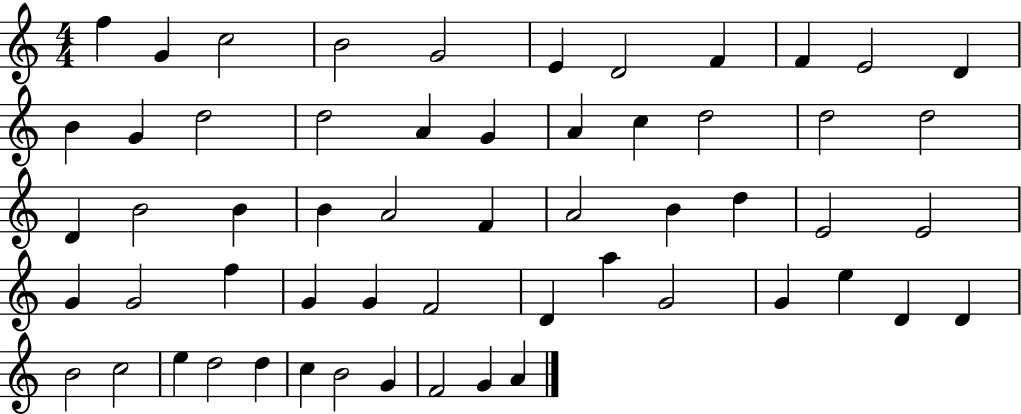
{
  \clef treble
  \numericTimeSignature
  \time 4/4
  \key c \major
  f''4 g'4 c''2 | b'2 g'2 | e'4 d'2 f'4 | f'4 e'2 d'4 | \break b'4 g'4 d''2 | d''2 a'4 g'4 | a'4 c''4 d''2 | d''2 d''2 | \break d'4 b'2 b'4 | b'4 a'2 f'4 | a'2 b'4 d''4 | e'2 e'2 | \break g'4 g'2 f''4 | g'4 g'4 f'2 | d'4 a''4 g'2 | g'4 e''4 d'4 d'4 | \break b'2 c''2 | e''4 d''2 d''4 | c''4 b'2 g'4 | f'2 g'4 a'4 | \break \bar "|."
}